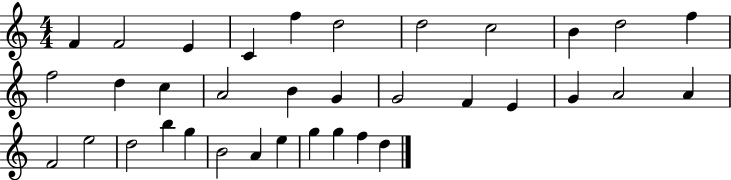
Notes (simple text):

F4/q F4/h E4/q C4/q F5/q D5/h D5/h C5/h B4/q D5/h F5/q F5/h D5/q C5/q A4/h B4/q G4/q G4/h F4/q E4/q G4/q A4/h A4/q F4/h E5/h D5/h B5/q G5/q B4/h A4/q E5/q G5/q G5/q F5/q D5/q